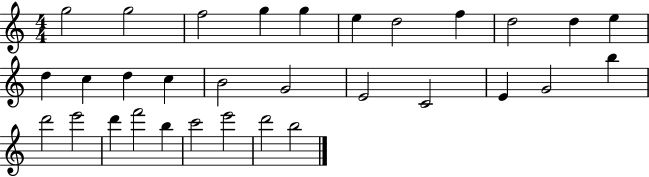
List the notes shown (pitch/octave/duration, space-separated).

G5/h G5/h F5/h G5/q G5/q E5/q D5/h F5/q D5/h D5/q E5/q D5/q C5/q D5/q C5/q B4/h G4/h E4/h C4/h E4/q G4/h B5/q D6/h E6/h D6/q F6/h B5/q C6/h E6/h D6/h B5/h